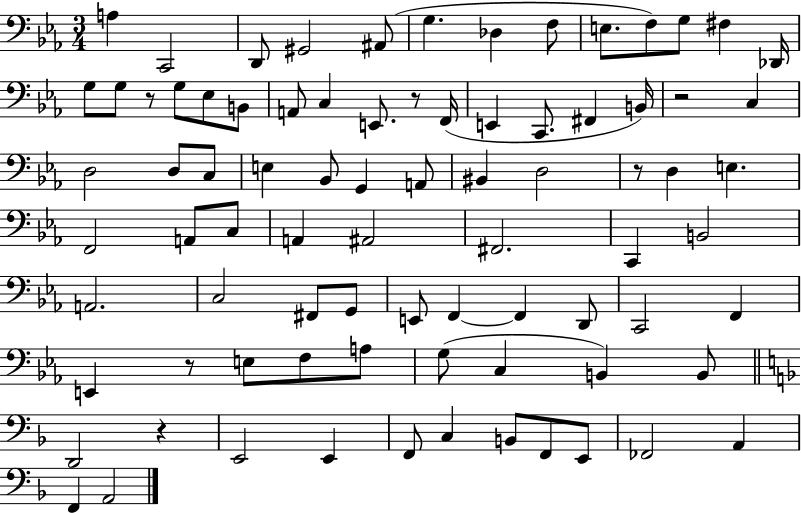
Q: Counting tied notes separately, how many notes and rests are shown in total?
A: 82